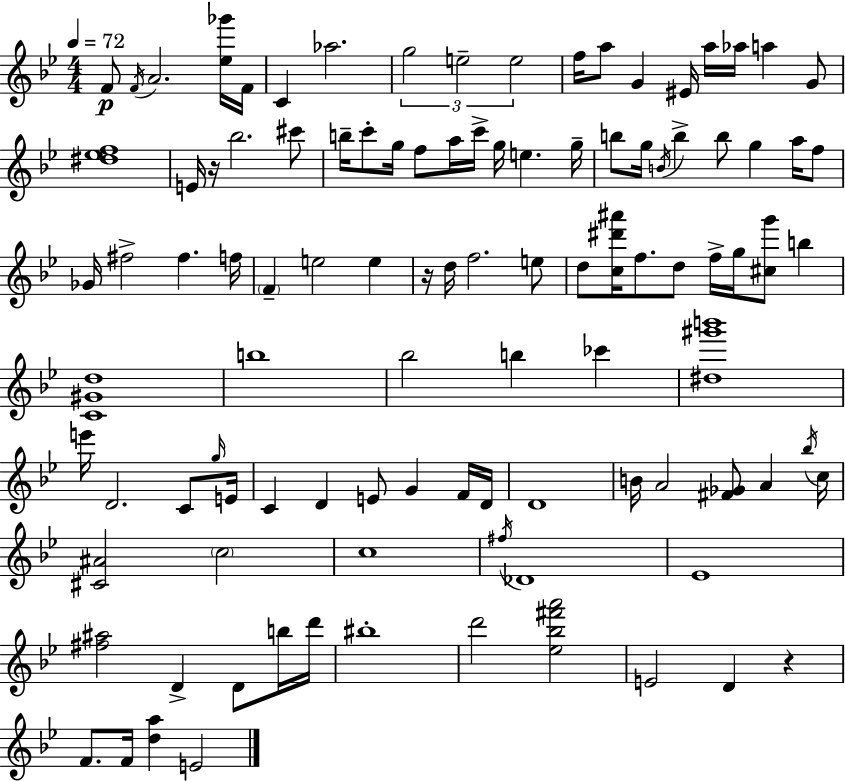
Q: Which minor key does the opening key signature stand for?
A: G minor